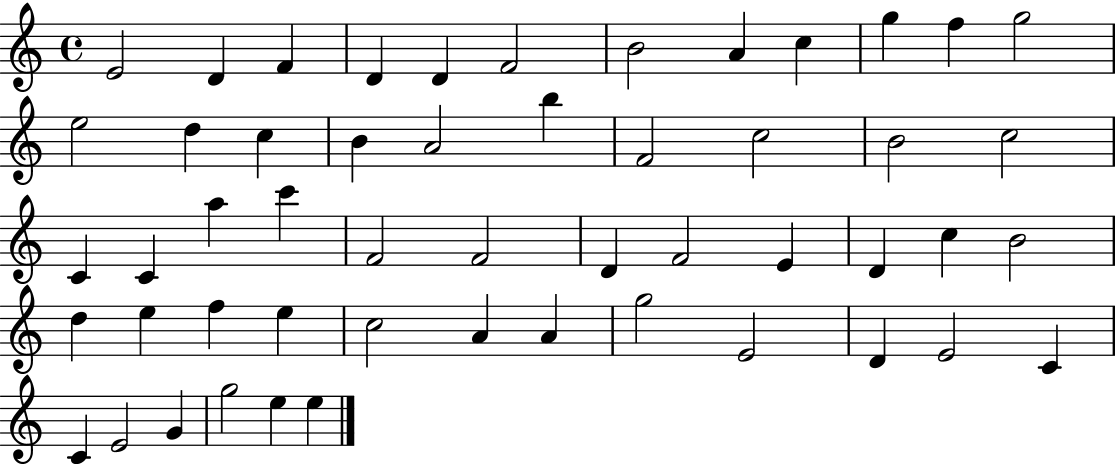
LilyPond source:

{
  \clef treble
  \time 4/4
  \defaultTimeSignature
  \key c \major
  e'2 d'4 f'4 | d'4 d'4 f'2 | b'2 a'4 c''4 | g''4 f''4 g''2 | \break e''2 d''4 c''4 | b'4 a'2 b''4 | f'2 c''2 | b'2 c''2 | \break c'4 c'4 a''4 c'''4 | f'2 f'2 | d'4 f'2 e'4 | d'4 c''4 b'2 | \break d''4 e''4 f''4 e''4 | c''2 a'4 a'4 | g''2 e'2 | d'4 e'2 c'4 | \break c'4 e'2 g'4 | g''2 e''4 e''4 | \bar "|."
}